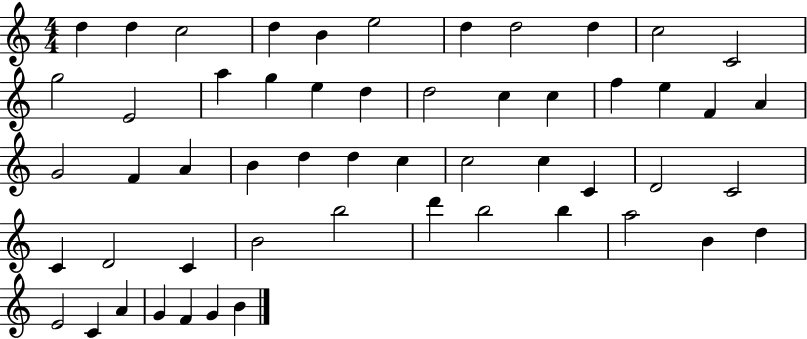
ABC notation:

X:1
T:
M:4/4
L:1/8
K:C
d2 d2 c4 | d2 B2 e4 | d2 d4 d2 | c4 C4 |
g4 E4 | a2 g2 e2 d2 | d4 c2 c2 | f2 e2 F2 A2 |
G4 F2 A2 | B2 d2 d2 c2 | c4 c2 C2 | D4 C4 |
C2 D4 C2 | B4 b4 | d'2 b4 b2 | a4 B2 d2 |
E4 C2 A2 | G2 F2 G2 B2 |]